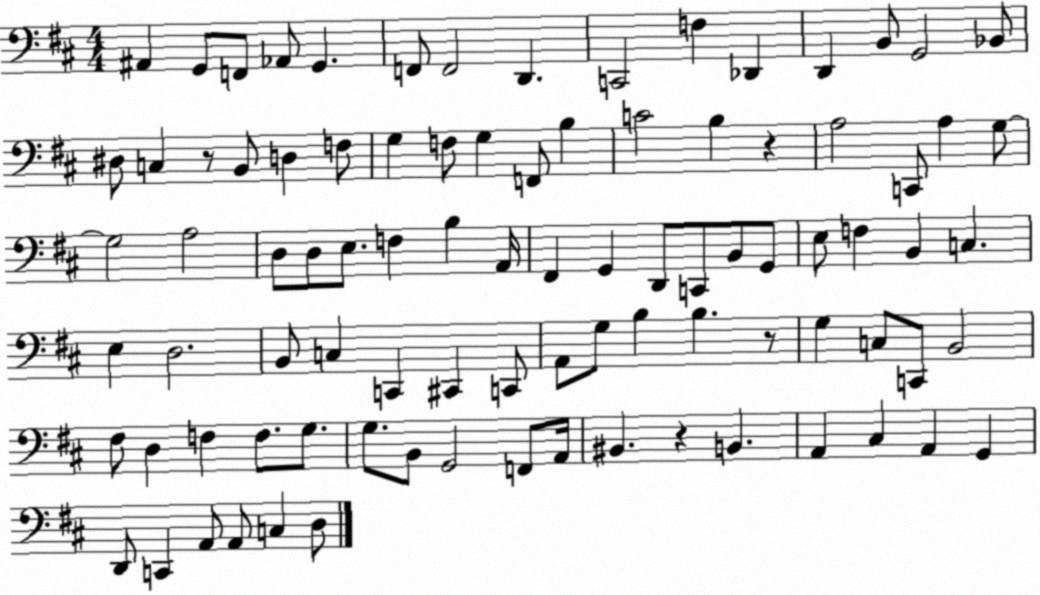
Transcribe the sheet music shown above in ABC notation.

X:1
T:
M:4/4
L:1/8
K:D clef=bass
^A,,2 G,, =F,, _A,, G,,3 | =F,, =F,,4 D,,3 | =C,,4 =F,2 _D,,2 | D,,2 B,, G,,4 _B,, |
^D, =C,2 z B,, =D,2 =F, | G,2 =F, G,2 =F,, B,2 | =C4 B,2 z2 | A,4 =C,, A,2 G,- |
G,4 A,4 | D, D, E,3/2 =F,2 B,2 A,,/2 | F,,2 G,,2 D,, =C,, B,, G,, | E, =F,2 B,,2 =C,3 |
E,2 D,6 | B,, =C,2 =C,,2 ^C,,2 =C,, | A,, G, B,2 B,3 z | G,2 =C, =C,, B,,4 |
F, D,2 =F,2 =F,3/2 G,3/2 | G,3/2 B,, G,,4 =F,, A,,/2 | ^B,,3 z2 =B,,3 | A,,2 C,2 A,,2 G,,2 |
D,, =C,,2 A,, A,, =C,2 D, |]